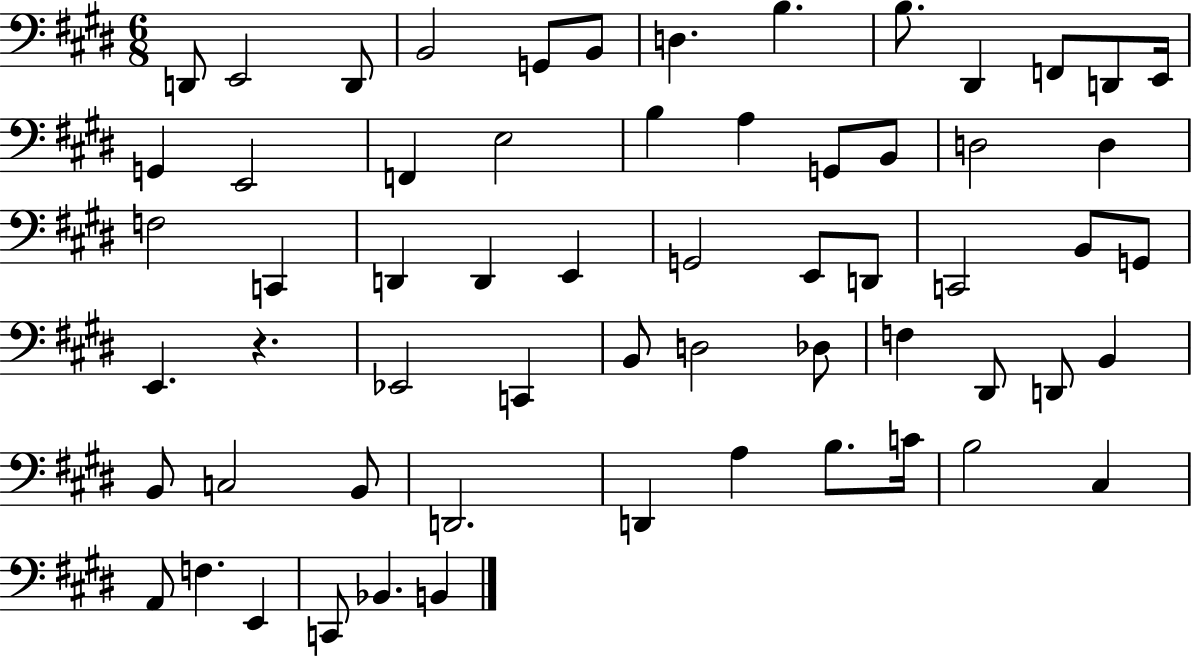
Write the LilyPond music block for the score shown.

{
  \clef bass
  \numericTimeSignature
  \time 6/8
  \key e \major
  d,8 e,2 d,8 | b,2 g,8 b,8 | d4. b4. | b8. dis,4 f,8 d,8 e,16 | \break g,4 e,2 | f,4 e2 | b4 a4 g,8 b,8 | d2 d4 | \break f2 c,4 | d,4 d,4 e,4 | g,2 e,8 d,8 | c,2 b,8 g,8 | \break e,4. r4. | ees,2 c,4 | b,8 d2 des8 | f4 dis,8 d,8 b,4 | \break b,8 c2 b,8 | d,2. | d,4 a4 b8. c'16 | b2 cis4 | \break a,8 f4. e,4 | c,8 bes,4. b,4 | \bar "|."
}